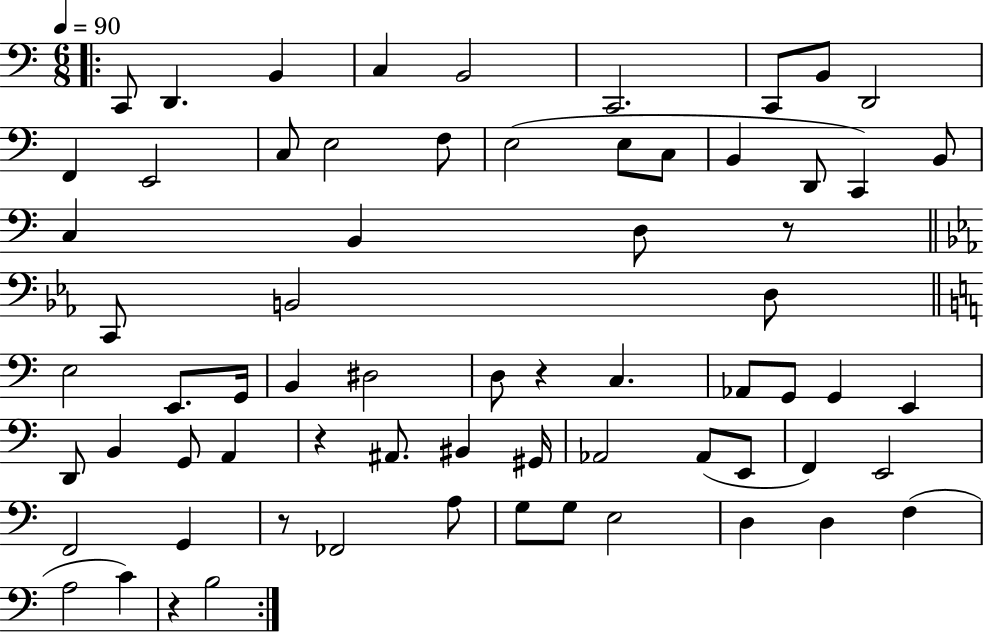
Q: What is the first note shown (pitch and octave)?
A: C2